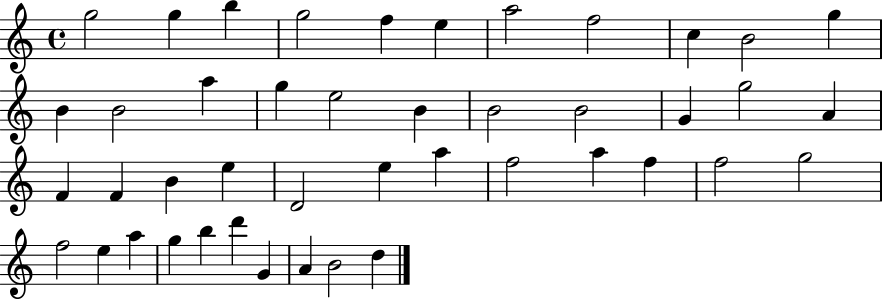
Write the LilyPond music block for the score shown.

{
  \clef treble
  \time 4/4
  \defaultTimeSignature
  \key c \major
  g''2 g''4 b''4 | g''2 f''4 e''4 | a''2 f''2 | c''4 b'2 g''4 | \break b'4 b'2 a''4 | g''4 e''2 b'4 | b'2 b'2 | g'4 g''2 a'4 | \break f'4 f'4 b'4 e''4 | d'2 e''4 a''4 | f''2 a''4 f''4 | f''2 g''2 | \break f''2 e''4 a''4 | g''4 b''4 d'''4 g'4 | a'4 b'2 d''4 | \bar "|."
}